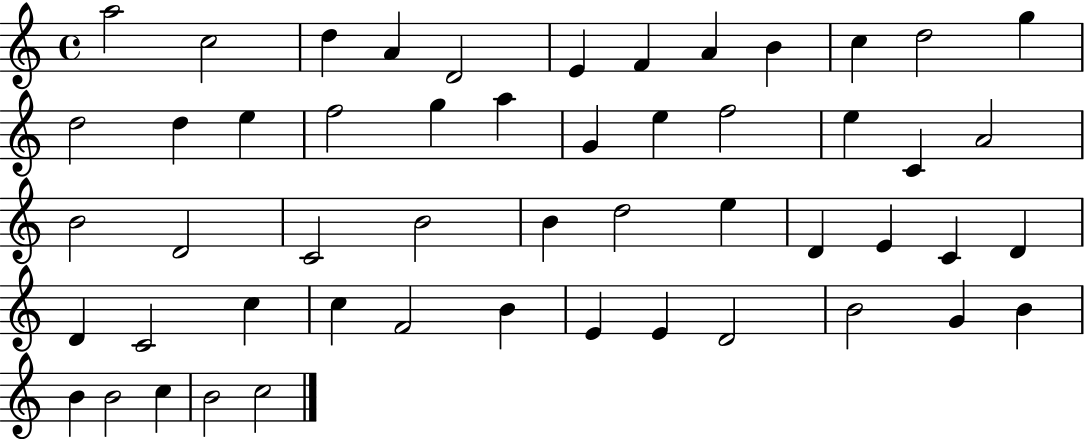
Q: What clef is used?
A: treble